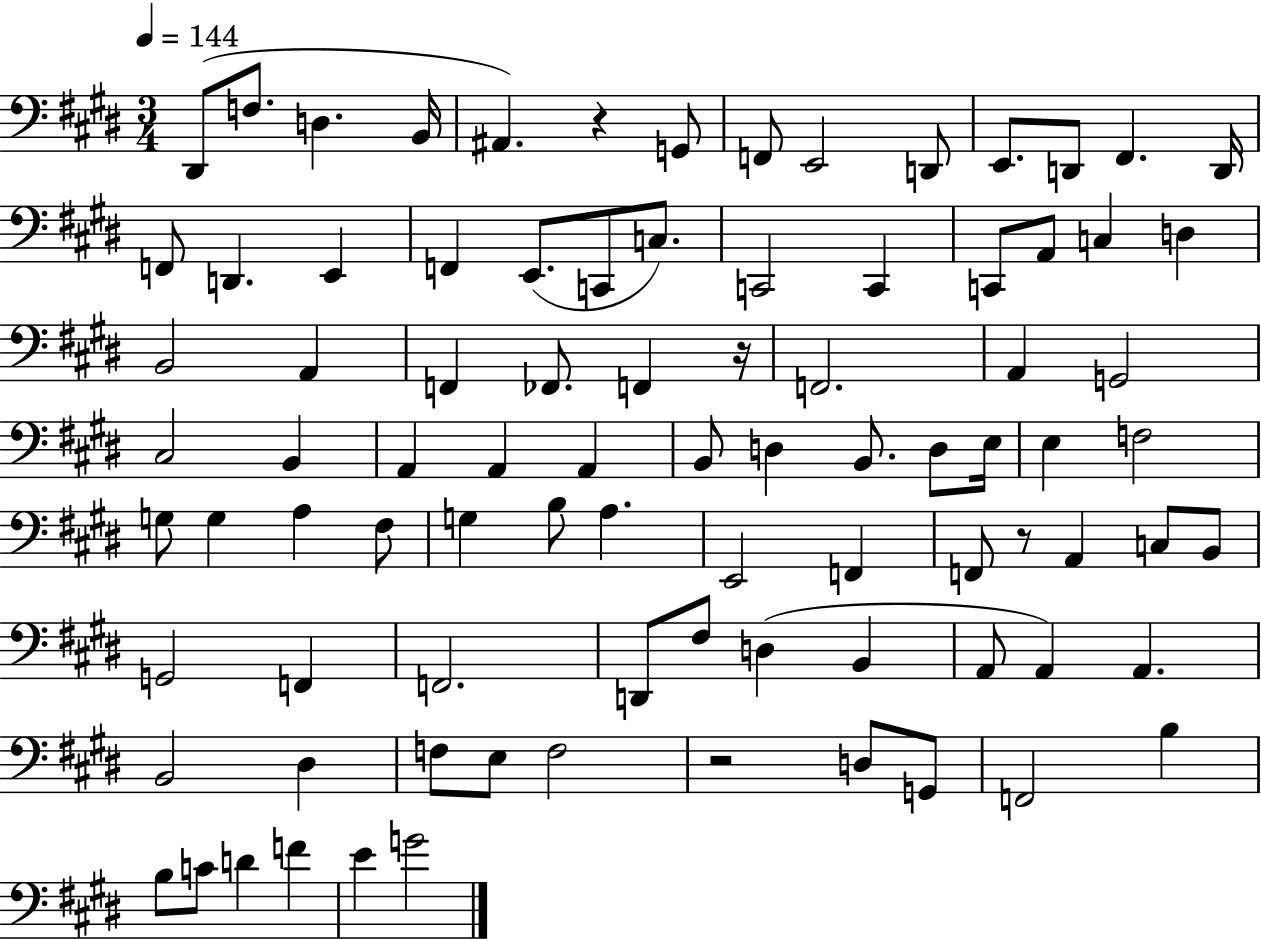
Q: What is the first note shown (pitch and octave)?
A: D#2